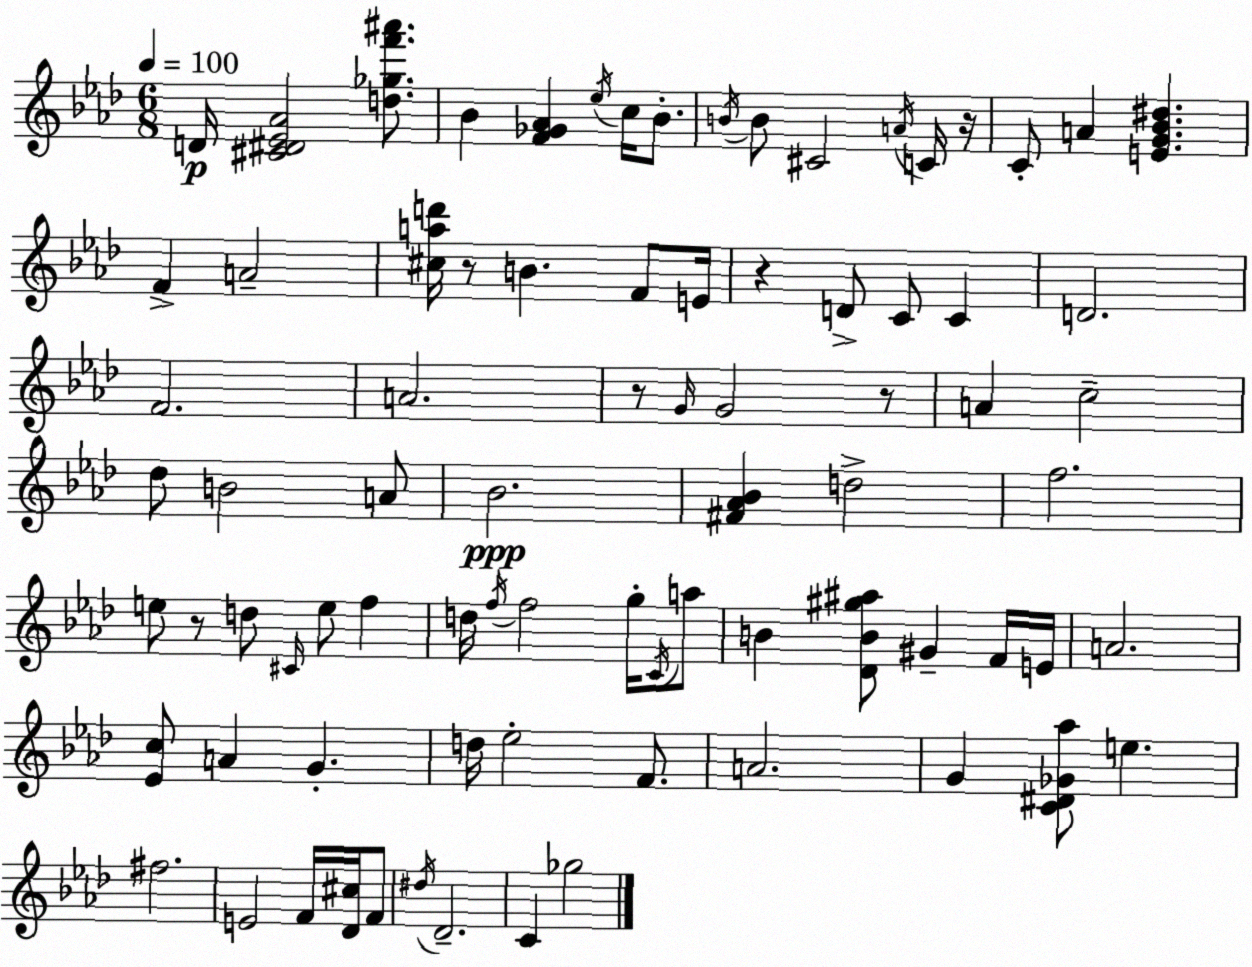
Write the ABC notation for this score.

X:1
T:
M:6/8
L:1/8
Q:1/4=100
K:Ab
!p!=D/2 [^C^DEA]4 [=d_gf'^a']3/2 | B2 [F_GA]2 {/e/2} c/2 .B3/2 | {/=B/2} =B ^C4 {/=A/2} =C/2 z/2 | .C =A2 [=EGB^d]3 |
!accent!F2 !tenuto!=A4 | [^c=a=d']/2 z =B3 F =E/2 | z2 !accent!=D C C2 | =D6 |
F6 | =A6 | z {G/2} G4 z | =A2 !tenuto!c4 |
d =B4 =A | !ppp!B6 | [^FAB]2 !accent!=d4 | f6 |
=e z =d {^C/2} =e f2 | =d/2 {/f/2} f4 .g/2 {/C/2} =a | =B2 [D=B^g^a] !tenuto!^G2 F/2 =E/2 | =A6 |
[Ec] =A2 .G3 | =d/2 .e4 F3/2 | =A6 | G2 [C^D_Ga] =e3 |
^f6 | =E4 F/2 [D^c]/2 F | {/^d/2} !tenuto!_D6 | C2 _g4 |]